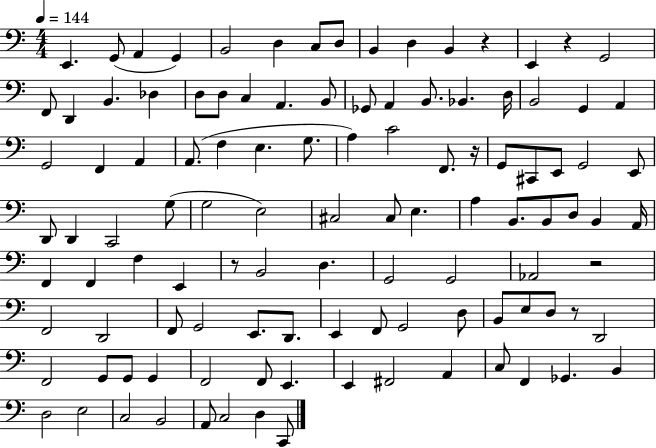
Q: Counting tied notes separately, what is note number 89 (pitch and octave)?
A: F2